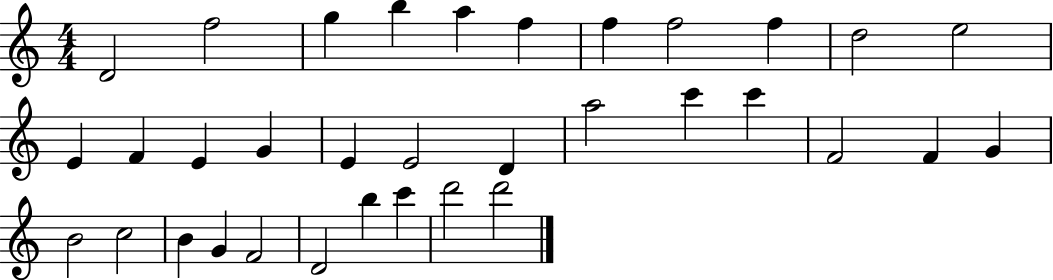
D4/h F5/h G5/q B5/q A5/q F5/q F5/q F5/h F5/q D5/h E5/h E4/q F4/q E4/q G4/q E4/q E4/h D4/q A5/h C6/q C6/q F4/h F4/q G4/q B4/h C5/h B4/q G4/q F4/h D4/h B5/q C6/q D6/h D6/h